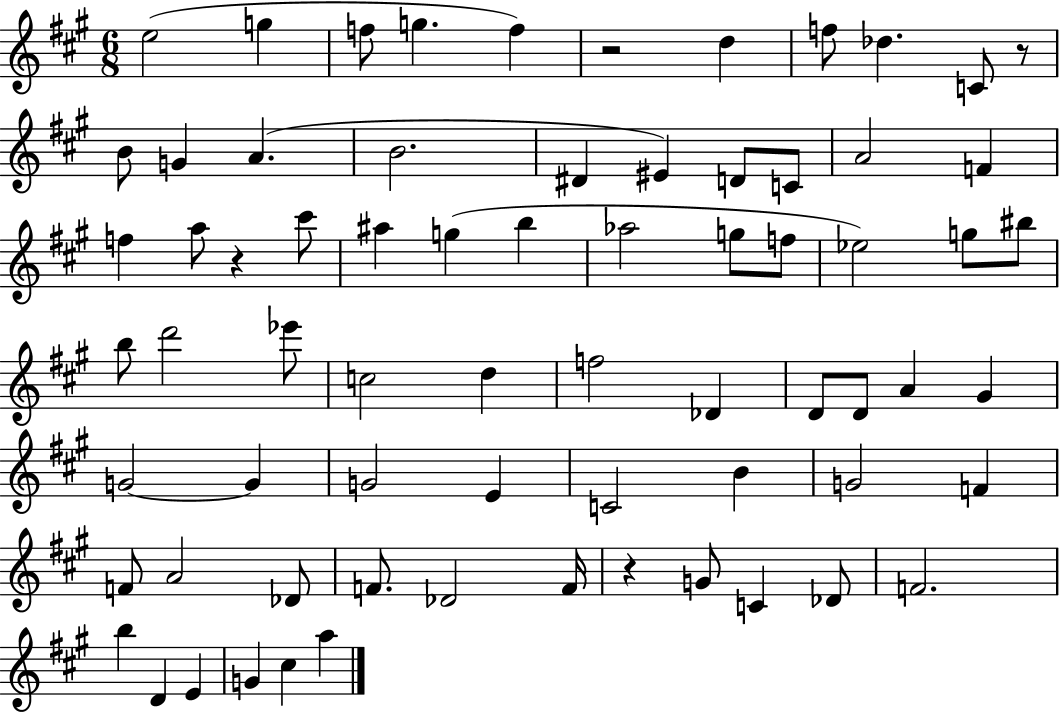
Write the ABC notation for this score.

X:1
T:
M:6/8
L:1/8
K:A
(e4 =g2 | =f =g3 =f2) | z4 d2 | =f _d3 =C z |
B =G2 (A3 | B6 | ^D2 ^E2) =D =C | A4 =F2 |
=f2 a z2 c' | ^a2 (=g2 b2 | _a4 =g =f | _e4) =g ^b |
b d'4 _e' | =c4 d2 | =f4 _D2 | D D A2 G2 |
=G4- =G2 | =G4 E2 | =C4 B2 | =G4 =F2 |
=F A4 _D | =F3/2 _D4 =F/2 | z2 =G =C2 _D | =F6 |
b2 D2 E2 | =G2 c2 a2 |]